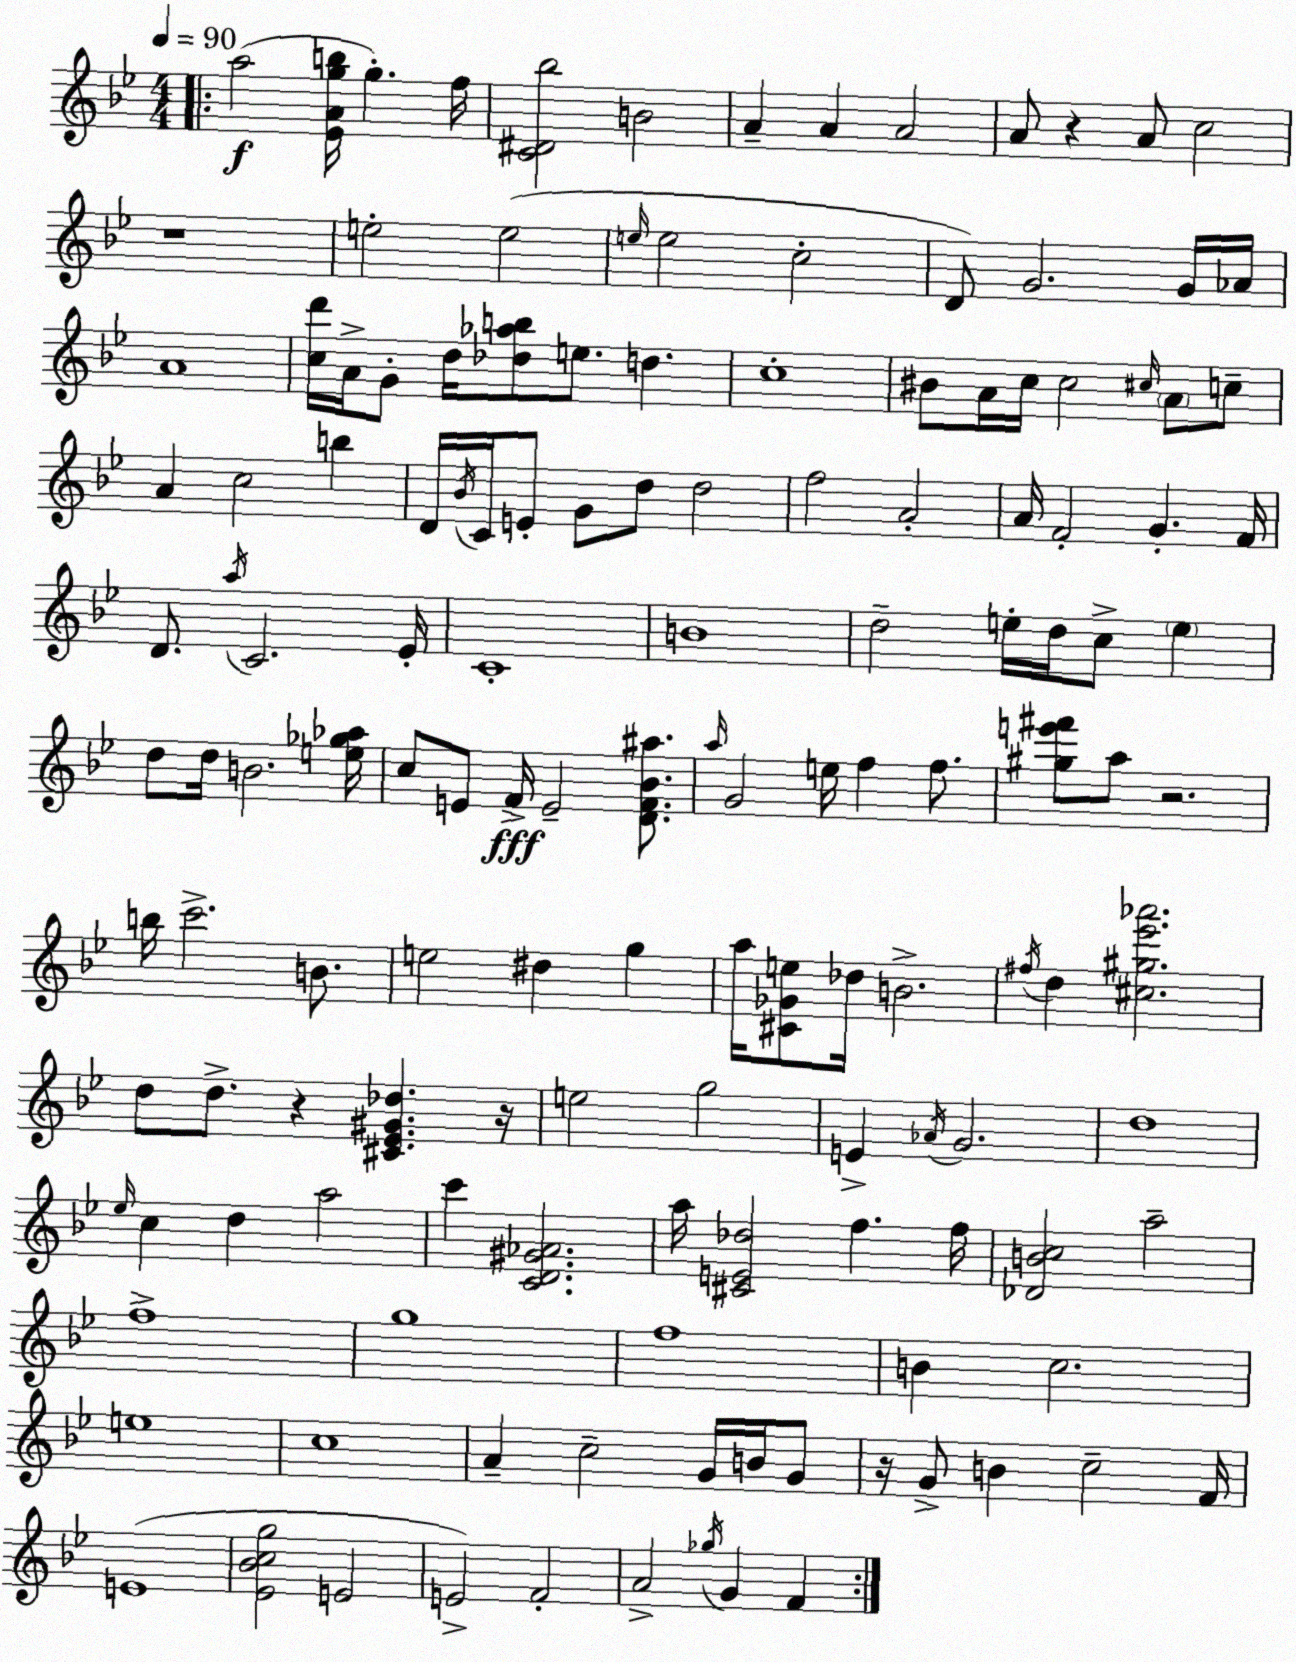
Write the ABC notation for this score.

X:1
T:
M:4/4
L:1/8
Q:1/4=90
K:Bb
|: (!f!a4 [EAg=b]/2 .g3) f/2 | [C^Db]4 =B4 | !tenuto!A2 A2 A4 | A z2 A c4 |
z8 | .=e4 (=e4 | {=e/2} =e4 .c4 | D) G6 G/2 _A/2 |
A8 | [cd']/2 !accent!A/2 .G d/2 [_d_a=b] =e3/2 =d3 | .c8 | ^B A/2 c/2 c4 {^c/2} A !tenuto!=c |
A2 c4 =b2 | D/2 {/B/2} C/2 .=E G d d4 | f4 .A4 | A/2 .F4 .G3 F/2 |
D3/2 {/a/2} C6 .E/2 | .C8 | =B8 | !tenuto!d4 .=e/2 d/2 !accent!c =e2 |
d d/2 =B6 [=e_g_a]/2 | c =E !fff!!accent!F/2 !tenuto!=E4 [DFB^a]3/2 | {a/2} G4 =e/2 f2 f3/2 | [^g=e'^f'] a z6 |
=b/2 !accent!c'6 =B3/2 | =e4 ^d2 g2 | a/2 [^C_G=e] _d/2 !accent!=B6 | {/^f/2} d2 [^c^ge'_a']6 |
d !accent!d3/2 z2 [^CE^G_d]3 z/2 | =e4 g4 | !accent!=E2 {/_A/2} G6 | d8 |
{e/2} c2 d2 a4 | c'2 [CD^G_A]6 | a/2 [^C=E_d]4 f3 f/2 | [_D=Bc]4 !tenuto!a4 |
!accent!f8 | g8 | f8 | =B2 c6 |
=e8 | c8 | !tenuto!A2 !tenuto!c4 G/2 =B/2 G | z/2 !accent!G =B2 !tenuto!c4 F/2 |
(=E8 | [EBcg]4 =E4 | !accent!=E4) .F4 | !accent!A4 {/_g/2} =G2 F2 :|